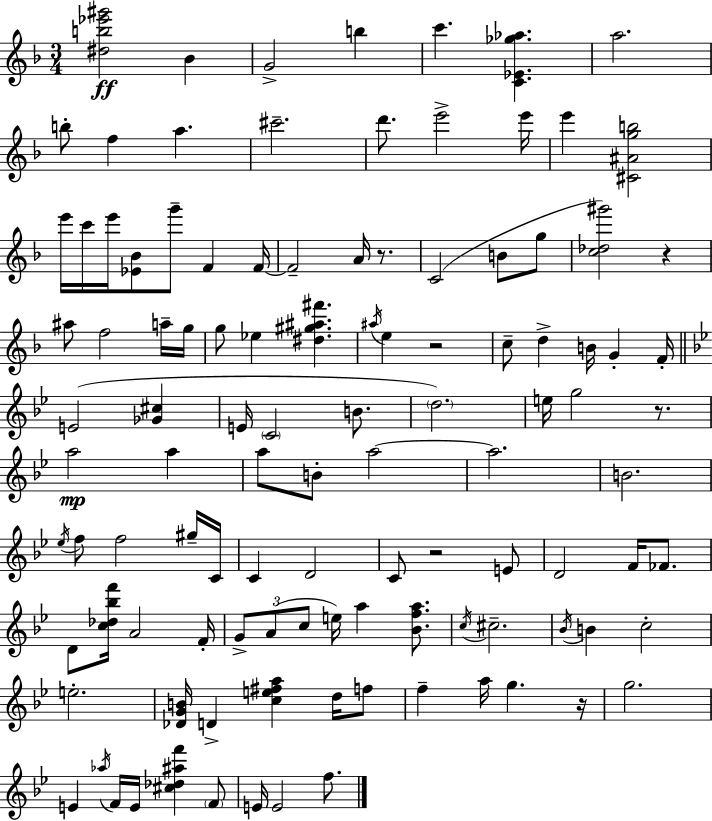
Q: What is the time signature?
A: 3/4